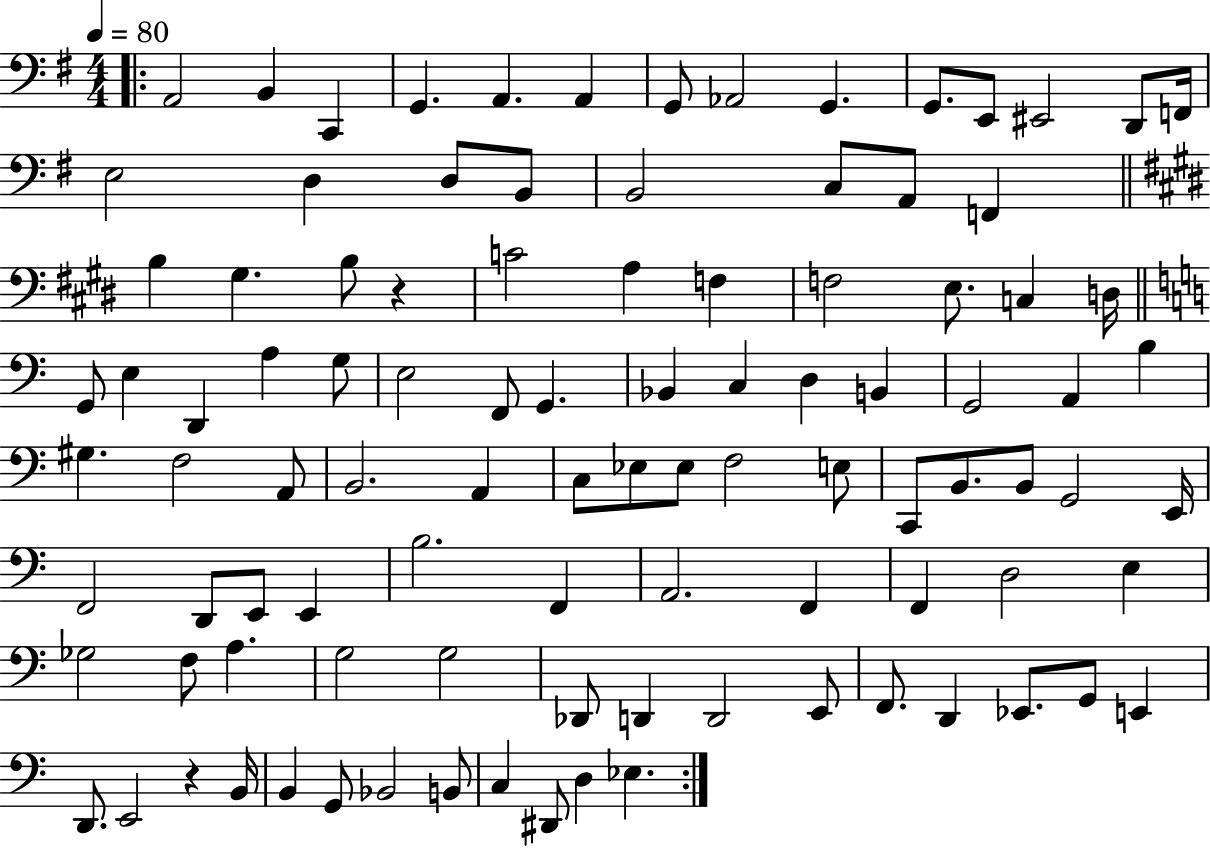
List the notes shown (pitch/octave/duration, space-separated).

A2/h B2/q C2/q G2/q. A2/q. A2/q G2/e Ab2/h G2/q. G2/e. E2/e E#2/h D2/e F2/s E3/h D3/q D3/e B2/e B2/h C3/e A2/e F2/q B3/q G#3/q. B3/e R/q C4/h A3/q F3/q F3/h E3/e. C3/q D3/s G2/e E3/q D2/q A3/q G3/e E3/h F2/e G2/q. Bb2/q C3/q D3/q B2/q G2/h A2/q B3/q G#3/q. F3/h A2/e B2/h. A2/q C3/e Eb3/e Eb3/e F3/h E3/e C2/e B2/e. B2/e G2/h E2/s F2/h D2/e E2/e E2/q B3/h. F2/q A2/h. F2/q F2/q D3/h E3/q Gb3/h F3/e A3/q. G3/h G3/h Db2/e D2/q D2/h E2/e F2/e. D2/q Eb2/e. G2/e E2/q D2/e. E2/h R/q B2/s B2/q G2/e Bb2/h B2/e C3/q D#2/e D3/q Eb3/q.